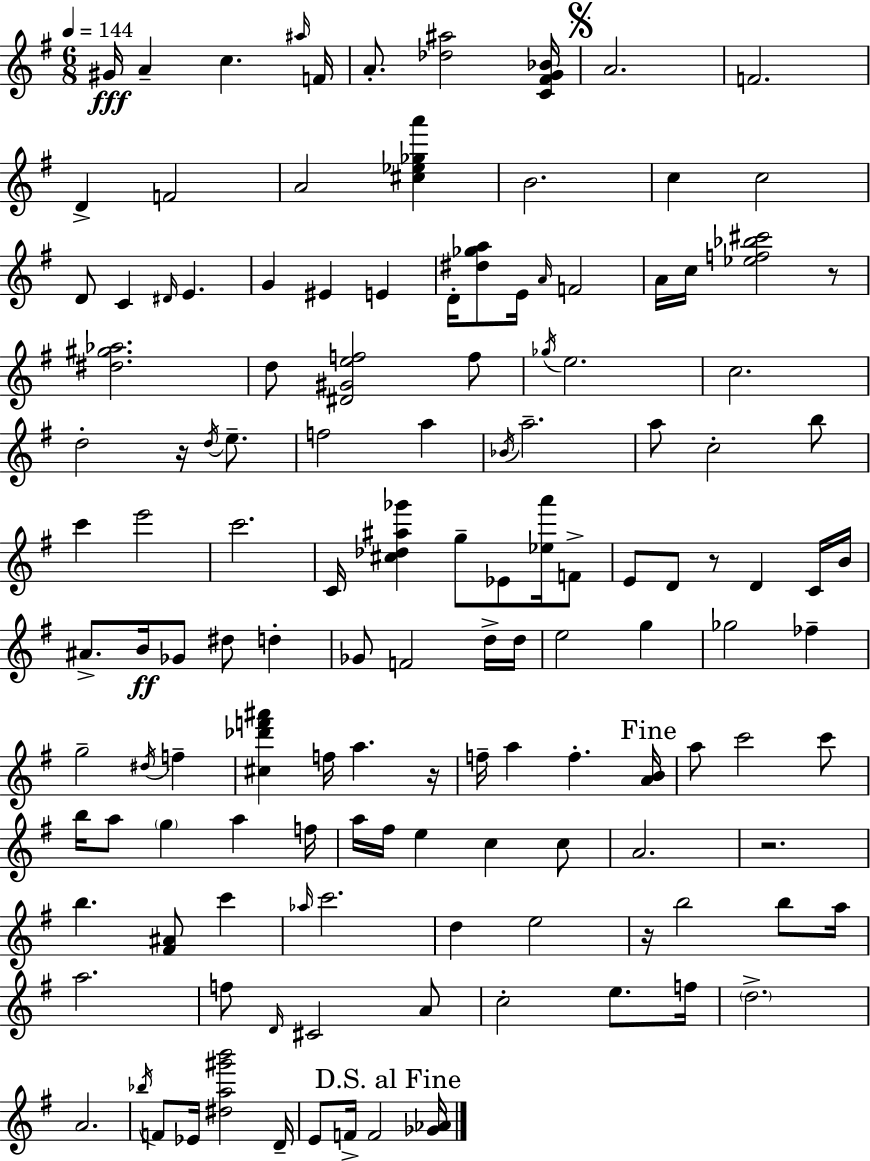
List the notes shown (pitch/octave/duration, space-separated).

G#4/s A4/q C5/q. {A#5/s} F4/s A4/e. [Db5,A#5]/h [C4,F#4,G4,Bb4]/s A4/h. F4/h. D4/q F4/h A4/h [C#5,Eb5,Gb5,A6]/q B4/h. C5/q C5/h D4/e C4/q {D#4/s} E4/q. G4/q E#4/q E4/q D4/s [D#5,Gb5,A5]/e E4/s {A4/s} F4/h A4/s C5/s [Eb5,F5,Bb5,C#6]/h R/e [D#5,G#5,Ab5]/h. D5/e [D#4,G#4,E5,F5]/h F5/e {Gb5/s} E5/h. C5/h. D5/h R/s {D5/s} E5/e. F5/h A5/q {Bb4/s} A5/h. A5/e C5/h B5/e C6/q E6/h C6/h. C4/s [C#5,Db5,A#5,Gb6]/q G5/e Eb4/e [Eb5,A6]/s F4/e E4/e D4/e R/e D4/q C4/s B4/s A#4/e. B4/s Gb4/e D#5/e D5/q Gb4/e F4/h D5/s D5/s E5/h G5/q Gb5/h Fb5/q G5/h {D#5/s} F5/q [C#5,Db6,F6,A#6]/q F5/s A5/q. R/s F5/s A5/q F5/q. [A4,B4]/s A5/e C6/h C6/e B5/s A5/e G5/q A5/q F5/s A5/s F#5/s E5/q C5/q C5/e A4/h. R/h. B5/q. [F#4,A#4]/e C6/q {Ab5/s} C6/h. D5/q E5/h R/s B5/h B5/e A5/s A5/h. F5/e {D4/s} C#4/h A4/e C5/h E5/e. F5/s D5/h. A4/h. {Bb5/s} F4/e Eb4/s [D#5,A5,G#6,B6]/h D4/s E4/e F4/s F4/h [Gb4,Ab4]/s